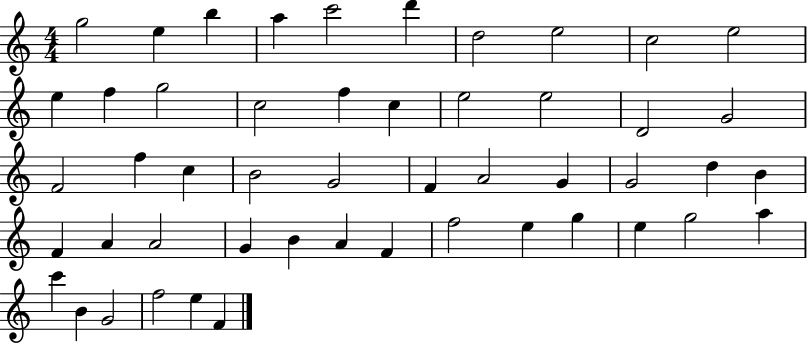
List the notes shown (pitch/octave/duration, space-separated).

G5/h E5/q B5/q A5/q C6/h D6/q D5/h E5/h C5/h E5/h E5/q F5/q G5/h C5/h F5/q C5/q E5/h E5/h D4/h G4/h F4/h F5/q C5/q B4/h G4/h F4/q A4/h G4/q G4/h D5/q B4/q F4/q A4/q A4/h G4/q B4/q A4/q F4/q F5/h E5/q G5/q E5/q G5/h A5/q C6/q B4/q G4/h F5/h E5/q F4/q